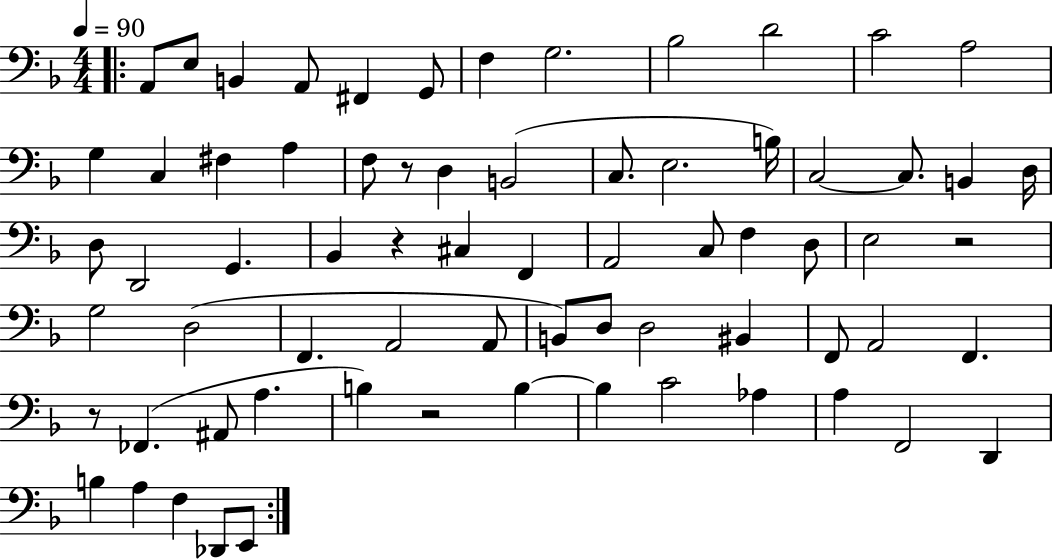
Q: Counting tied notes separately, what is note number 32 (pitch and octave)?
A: F2